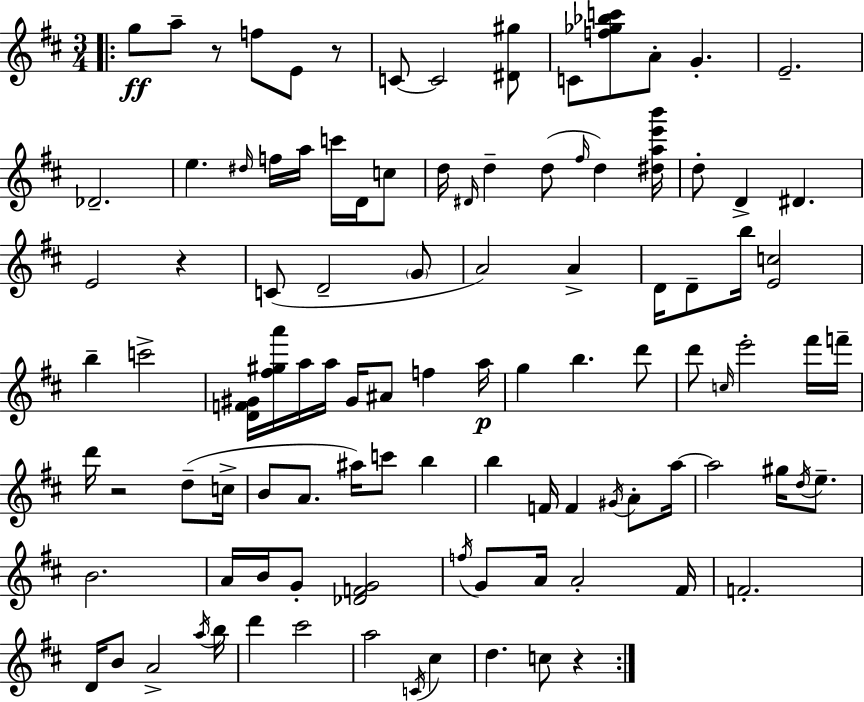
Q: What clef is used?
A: treble